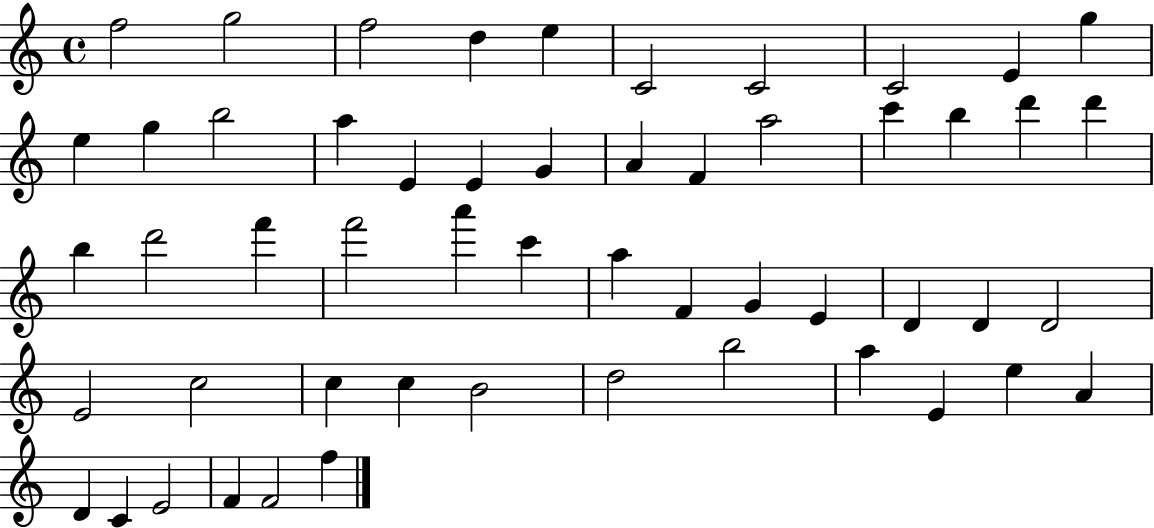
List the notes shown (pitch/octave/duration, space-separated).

F5/h G5/h F5/h D5/q E5/q C4/h C4/h C4/h E4/q G5/q E5/q G5/q B5/h A5/q E4/q E4/q G4/q A4/q F4/q A5/h C6/q B5/q D6/q D6/q B5/q D6/h F6/q F6/h A6/q C6/q A5/q F4/q G4/q E4/q D4/q D4/q D4/h E4/h C5/h C5/q C5/q B4/h D5/h B5/h A5/q E4/q E5/q A4/q D4/q C4/q E4/h F4/q F4/h F5/q